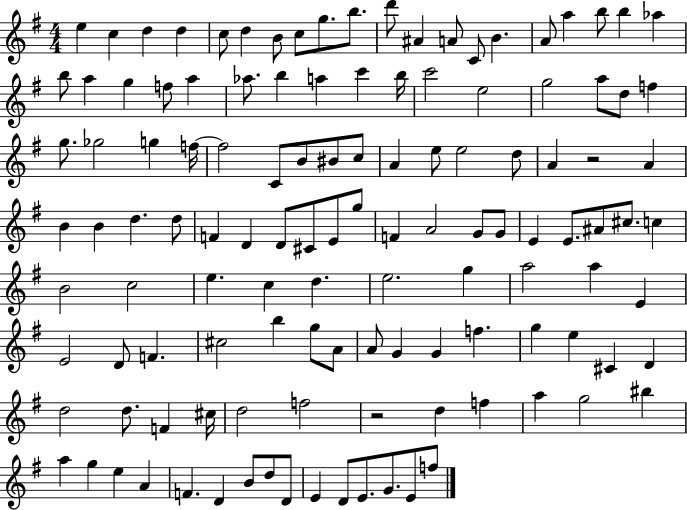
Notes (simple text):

E5/q C5/q D5/q D5/q C5/e D5/q B4/e C5/e G5/e. B5/e. D6/e A#4/q A4/e C4/e B4/q. A4/e A5/q B5/e B5/q Ab5/q B5/e A5/q G5/q F5/e A5/q Ab5/e. B5/q A5/q C6/q B5/s C6/h E5/h G5/h A5/e D5/e F5/q G5/e. Gb5/h G5/q F5/s F5/h C4/e B4/e B#4/e C5/e A4/q E5/e E5/h D5/e A4/q R/h A4/q B4/q B4/q D5/q. D5/e F4/q D4/q D4/e C#4/e E4/e G5/e F4/q A4/h G4/e G4/e E4/q E4/e. A#4/e C#5/e. C5/q B4/h C5/h E5/q. C5/q D5/q. E5/h. G5/q A5/h A5/q E4/q E4/h D4/e F4/q. C#5/h B5/q G5/e A4/e A4/e G4/q G4/q F5/q. G5/q E5/q C#4/q D4/q D5/h D5/e. F4/q C#5/s D5/h F5/h R/h D5/q F5/q A5/q G5/h B#5/q A5/q G5/q E5/q A4/q F4/q. D4/q B4/e D5/e D4/e E4/q D4/e E4/e. G4/e. E4/e F5/e